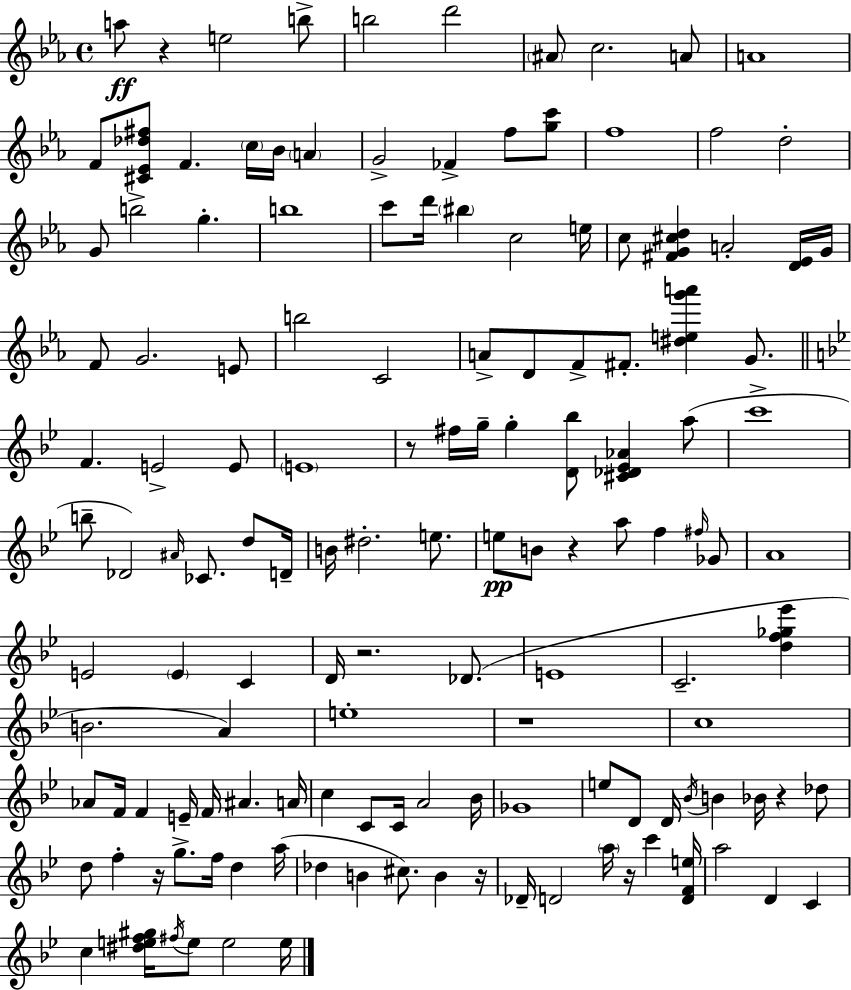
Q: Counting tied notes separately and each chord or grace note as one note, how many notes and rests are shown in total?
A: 139